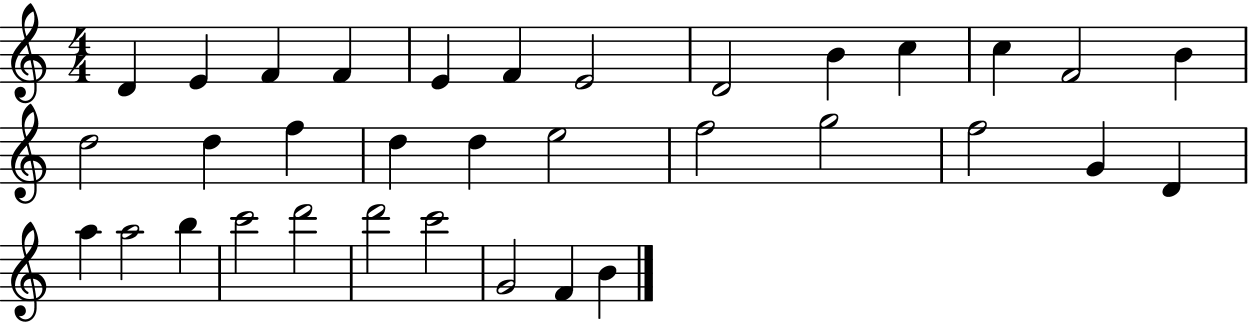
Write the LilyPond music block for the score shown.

{
  \clef treble
  \numericTimeSignature
  \time 4/4
  \key c \major
  d'4 e'4 f'4 f'4 | e'4 f'4 e'2 | d'2 b'4 c''4 | c''4 f'2 b'4 | \break d''2 d''4 f''4 | d''4 d''4 e''2 | f''2 g''2 | f''2 g'4 d'4 | \break a''4 a''2 b''4 | c'''2 d'''2 | d'''2 c'''2 | g'2 f'4 b'4 | \break \bar "|."
}